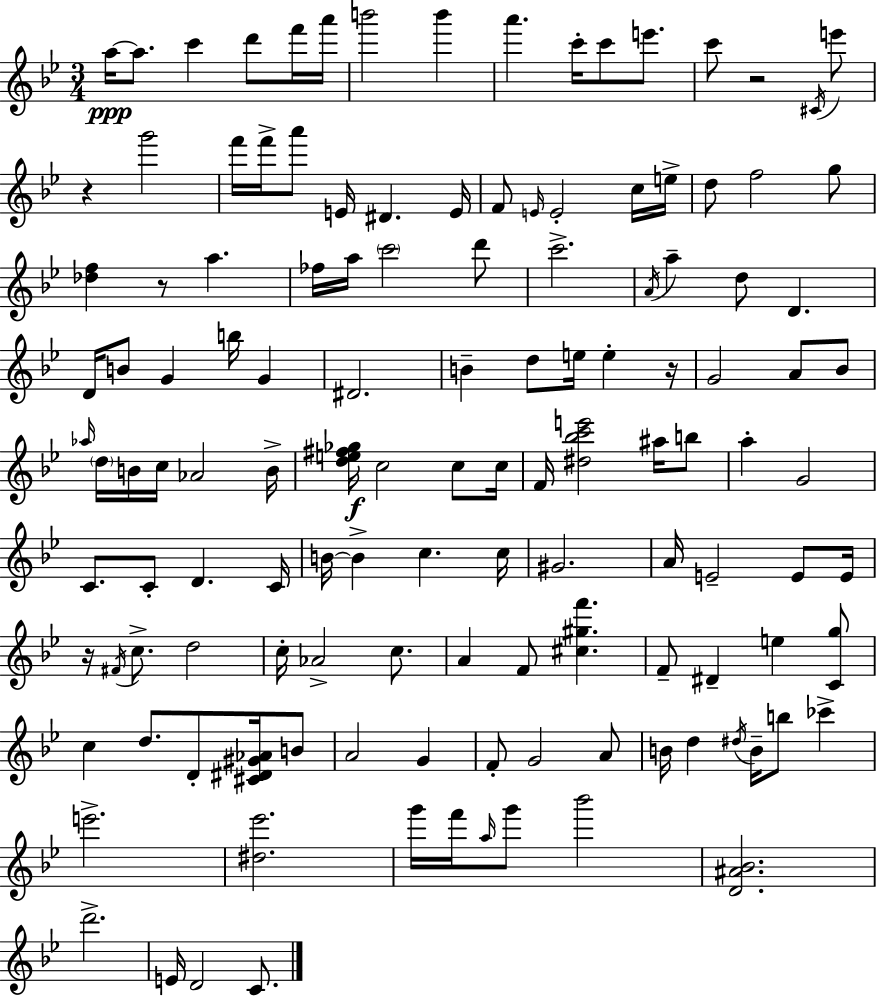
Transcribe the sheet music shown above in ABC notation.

X:1
T:
M:3/4
L:1/8
K:Bb
!ppp!a/2- a3/2 c'2 d' f'/2 a'/2 | =b'4 =b'2 | a'3 .c'/2 c' =e'3/2 | c' z4 {/^C/2} =e' |
z2 g'4 | f'/2 !accent!f'/2 a' =E/2 ^D3 =E/2 | F {=E/2} .=E4 c/2 !accent!=e/2 | d f4 g |
[_df]2 z a3 | _f/2 a/2 c'4 d' | !accent!c'6 | {/A/2} !tenuto!a2 d D3 |
D/2 =B G2 =b/2 G2 | ^D6 | !tenuto!=B2 d =e/2 .=e2 z/2 | G4 A B |
{_a/2} d/2 =B/2 c/2 _A4 !accent!=B/2 | !f![d=e^f_g]/2 c4 c c/2 | F/2 [^dbc'=e']4 ^a/2 =b | .a2 G4 |
C3/2 .C D3 C/2 | =B/2- !accent!=B2 c3 c/2 | ^G6 | A/2 !tenuto!=E4 =E =E/2 |
z/2 {/^F/2} !accent!c3/2 d4 | .c/2 !accent!_A4 c3/2 | A2 F [^c^gf']3 | !tenuto!F !tenuto!^D2 =e2 [Cg] |
c2 d3/2 .D [^C^D^G_A]/2 =B | A4 G2 | .F G4 A | =B/2 d2 {/^d/2} !tenuto!=B/2 =b !accent!_c'2 |
!accent!=e'6 | [^de']6 | g'/2 f'/2 {a/2} g' b'4 | [D^AB]6 |
!accent!d'6 | =E/2 D4 C3/2 |]